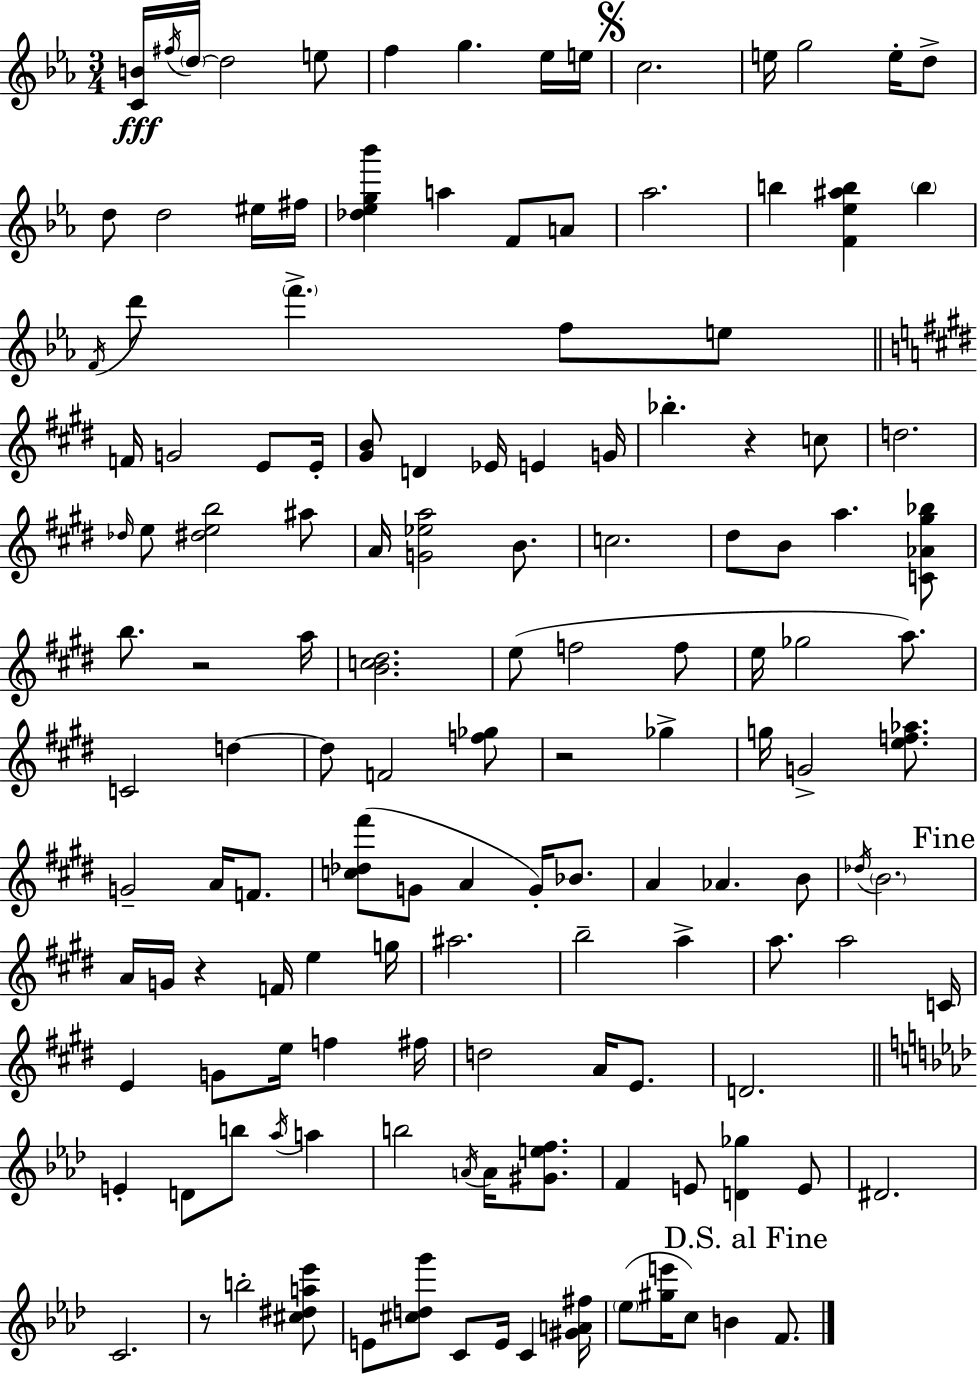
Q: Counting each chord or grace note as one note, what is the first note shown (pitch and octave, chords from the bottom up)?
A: [C4,B4]